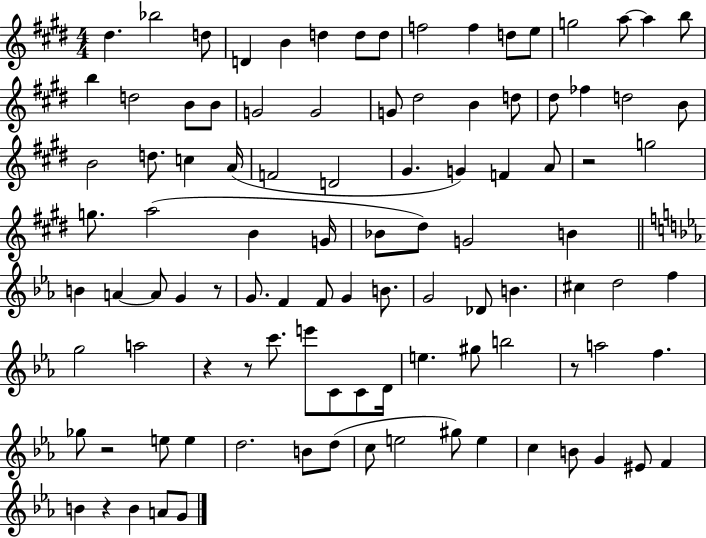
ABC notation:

X:1
T:
M:4/4
L:1/8
K:E
d3 _b4 =d | =D2 B2 =d2 =d =d | =f4 =f2 =d e | =g4 a- a2 b |
b2 =d4 B B | =G4 =G4 | =G d4 B2 =d | d _f2 =d4 B |
B4 =d3/2 =c2 (A/2 | =F4 =D4 | G3 =G2) =F2 A | z4 =g4 |
=g3/2 (a4 B2 =G/2 | _B d) =G4 =B2 ||
K:Cm
=B2 =A2- =A G2 z | G3/2 F2 F G2 =B3/2 | G4 _D =B3 | ^c2 d4 f2 |
g4 =a4 | z2 z c'3/2 =e' C C D/2 | =e3 ^g =b4 | z =a4 f3 |
_g z4 =e =e2 | d6 =B (d | c =e4 ^g) =e2 | c2 =B G2 ^E F2 |
=B2 z2 =B2 =A G |]